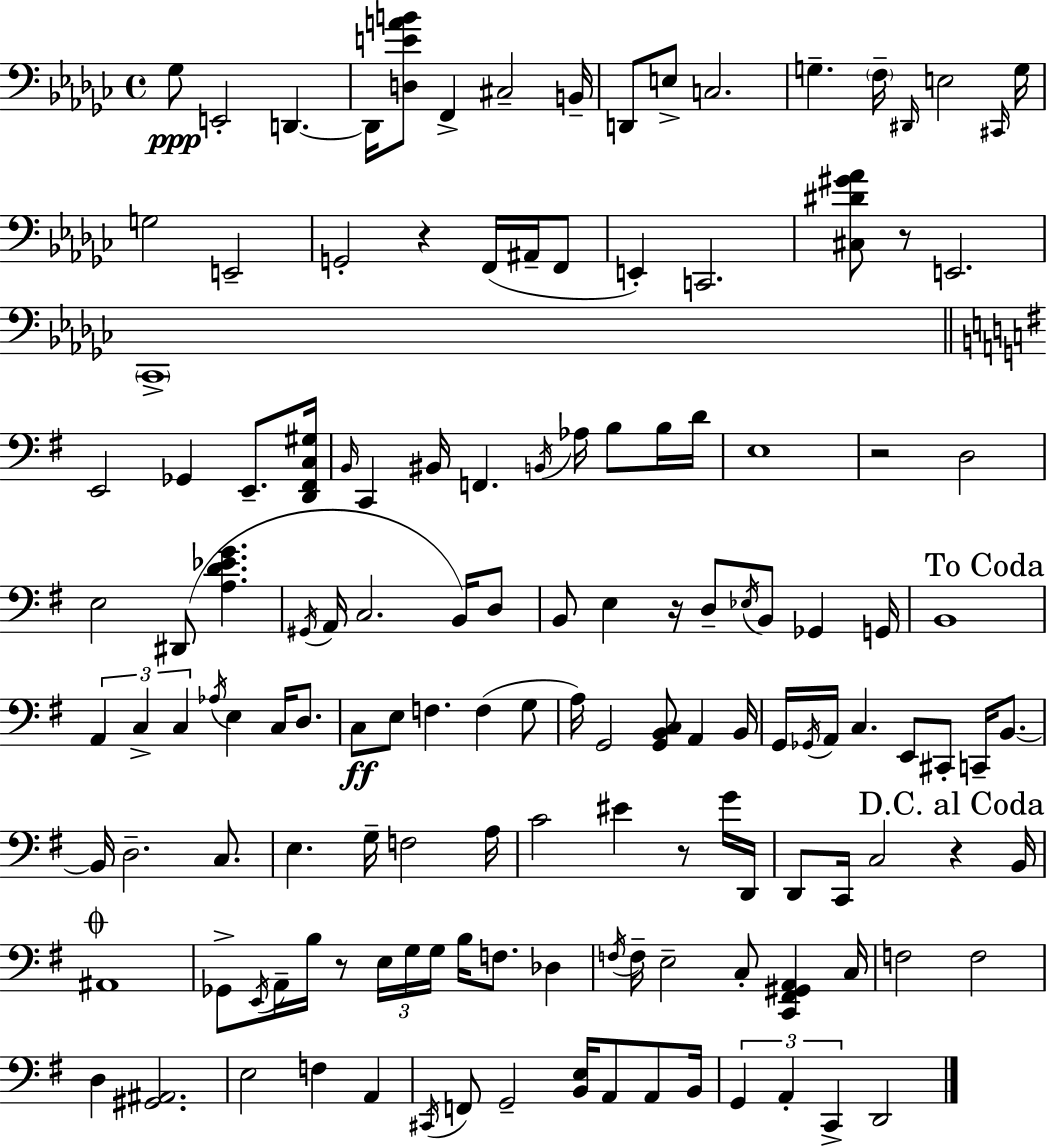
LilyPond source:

{
  \clef bass
  \time 4/4
  \defaultTimeSignature
  \key ees \minor
  ges8\ppp e,2-. d,4.~ | d,16 <d e' a' b'>8 f,4-> cis2-- b,16-- | d,8 e8-> c2. | g4.-- \parenthesize f16-- \grace { dis,16 } e2 \grace { cis,16 } g16 | \break g2 e,2-- | g,2-. r4 f,16( ais,16-- f,8 | e,4-.) c,2. | <cis dis' gis' aes'>8 r8 e,2. | \break \parenthesize ces,1-> | \bar "||" \break \key e \minor e,2 ges,4 e,8.-- <d, fis, c gis>16 | \grace { b,16 } c,4 bis,16 f,4. \acciaccatura { b,16 } aes16 b8 b16 d'16 | e1 | r2 d2 | \break e2 dis,8( <a d' ees' g'>4. | \acciaccatura { gis,16 } a,16 c2. b,16) d8 | b,8 e4 r16 d8-- \acciaccatura { ees16 } b,8 ges,4 g,16 | b,1 | \break \once \override Score.RehearsalMark.break-visibility = #begin-of-line-invisible \once \override Score.RehearsalMark.self-alignment-X = #RIGHT \mark "To Coda" \tuplet 3/2 { a,4 c4-> c4 } \acciaccatura { aes16 } e4 c16 d8. | c8\ff e8 f4. f4( g8 | a16) g,2 <g, b, c>8 a,4 b,16 | g,16 \acciaccatura { ges,16 } a,16 c4. e,8 cis,8-. c,16-- b,8.~ | \break b,16 d2.-- c8. | e4. g16-- f2 a16 | c'2 eis'4 r8 g'16 d,16 | d,8 c,16 c2 r4 b,16 | \break \once \override Score.RehearsalMark.break-visibility = #begin-of-line-invisible \once \override Score.RehearsalMark.self-alignment-X = #RIGHT \mark "D.C. al Coda" <>^\markup { \musicglyph "scripts.coda" } ais,1 | ges,8-> \acciaccatura { e,16 } a,16-- b16 r8 \tuplet 3/2 { e16 g16 g16 } b16 f8. des4 | \acciaccatura { f16 } f16-- e2-- c8-. <c, fis, gis, a,>4 c16 | f2 f2 | \break d4 <gis, ais,>2. | e2 f4 a,4 | \acciaccatura { cis,16 } f,8 g,2-- <b, e>16 a,8 a,8 b,16 | \tuplet 3/2 { g,4 a,4-. c,4-> } d,2 | \break \bar "|."
}